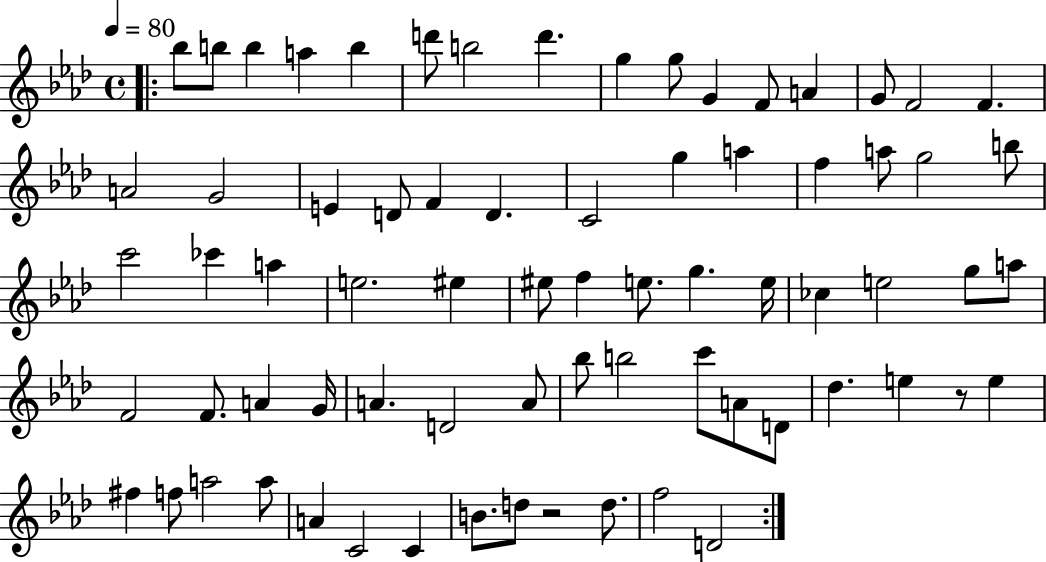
Bb5/e B5/e B5/q A5/q B5/q D6/e B5/h D6/q. G5/q G5/e G4/q F4/e A4/q G4/e F4/h F4/q. A4/h G4/h E4/q D4/e F4/q D4/q. C4/h G5/q A5/q F5/q A5/e G5/h B5/e C6/h Cb6/q A5/q E5/h. E#5/q E#5/e F5/q E5/e. G5/q. E5/s Cb5/q E5/h G5/e A5/e F4/h F4/e. A4/q G4/s A4/q. D4/h A4/e Bb5/e B5/h C6/e A4/e D4/e Db5/q. E5/q R/e E5/q F#5/q F5/e A5/h A5/e A4/q C4/h C4/q B4/e. D5/e R/h D5/e. F5/h D4/h